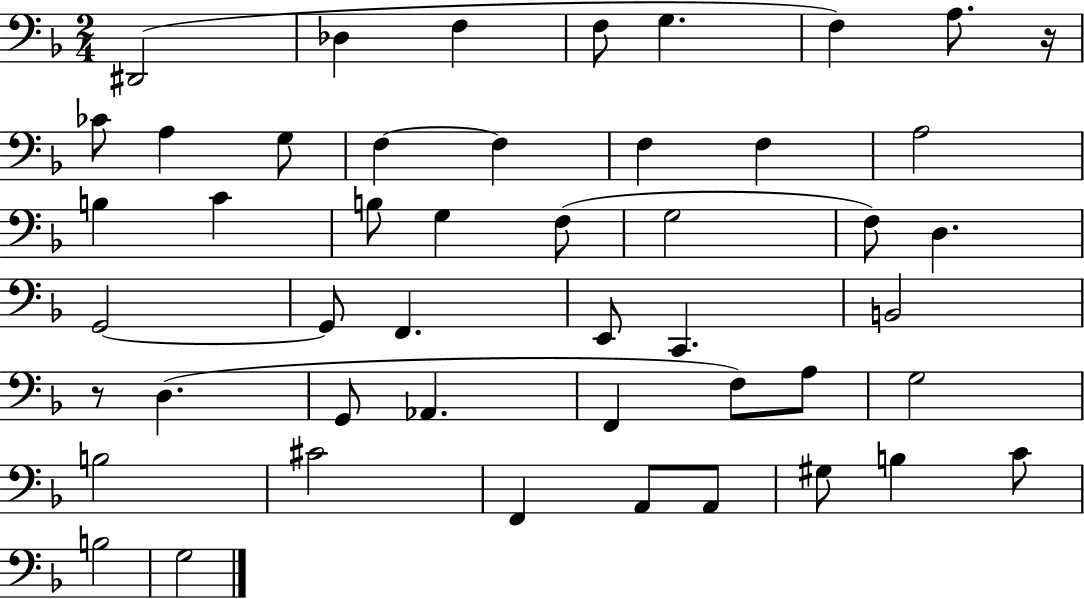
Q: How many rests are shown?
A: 2